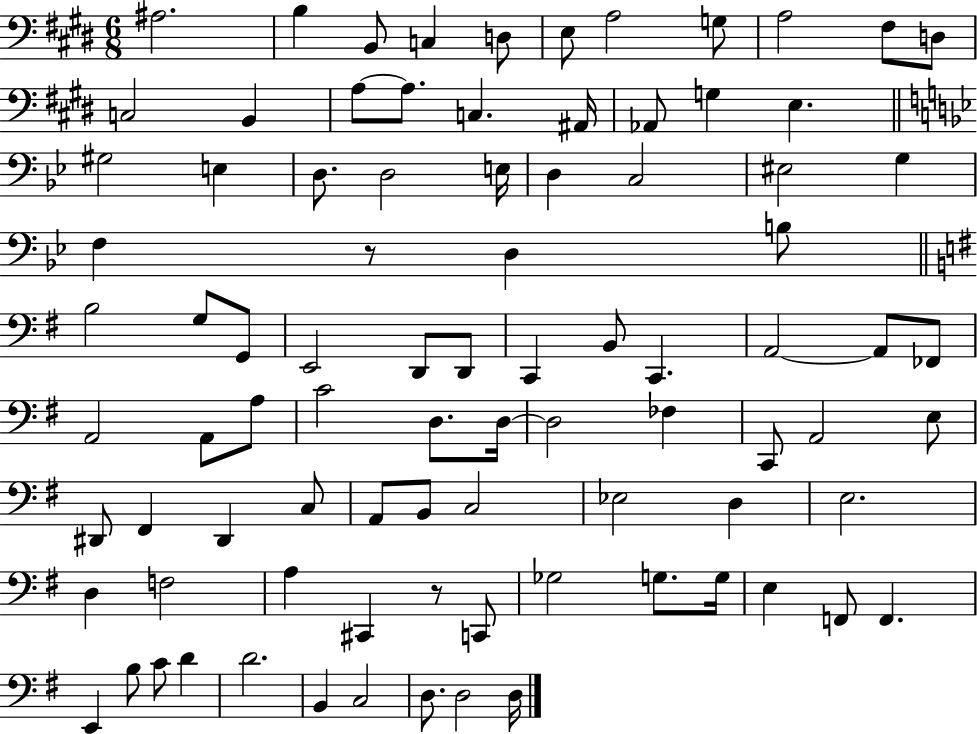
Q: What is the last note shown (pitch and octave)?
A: D3